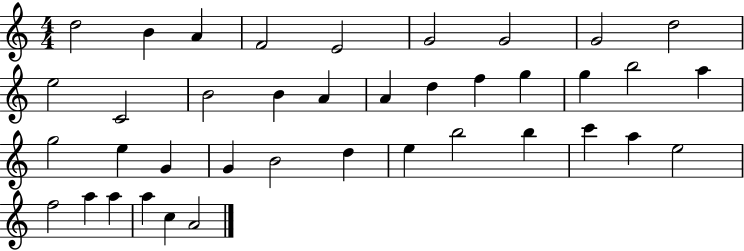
{
  \clef treble
  \numericTimeSignature
  \time 4/4
  \key c \major
  d''2 b'4 a'4 | f'2 e'2 | g'2 g'2 | g'2 d''2 | \break e''2 c'2 | b'2 b'4 a'4 | a'4 d''4 f''4 g''4 | g''4 b''2 a''4 | \break g''2 e''4 g'4 | g'4 b'2 d''4 | e''4 b''2 b''4 | c'''4 a''4 e''2 | \break f''2 a''4 a''4 | a''4 c''4 a'2 | \bar "|."
}